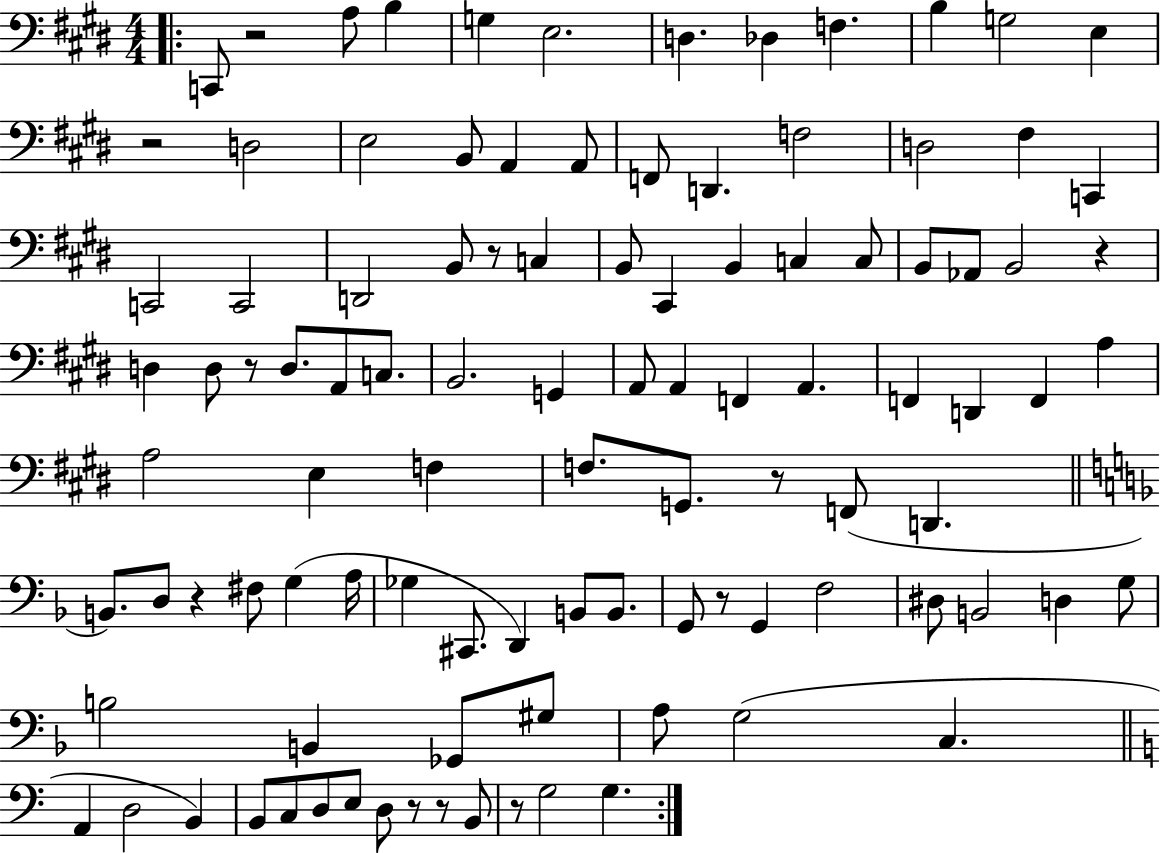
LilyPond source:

{
  \clef bass
  \numericTimeSignature
  \time 4/4
  \key e \major
  \repeat volta 2 { \bar ".|:" c,8 r2 a8 b4 | g4 e2. | d4. des4 f4. | b4 g2 e4 | \break r2 d2 | e2 b,8 a,4 a,8 | f,8 d,4. f2 | d2 fis4 c,4 | \break c,2 c,2 | d,2 b,8 r8 c4 | b,8 cis,4 b,4 c4 c8 | b,8 aes,8 b,2 r4 | \break d4 d8 r8 d8. a,8 c8. | b,2. g,4 | a,8 a,4 f,4 a,4. | f,4 d,4 f,4 a4 | \break a2 e4 f4 | f8. g,8. r8 f,8( d,4. | \bar "||" \break \key f \major b,8.) d8 r4 fis8 g4( a16 | ges4 cis,8. d,4) b,8 b,8. | g,8 r8 g,4 f2 | dis8 b,2 d4 g8 | \break b2 b,4 ges,8 gis8 | a8 g2( c4. | \bar "||" \break \key c \major a,4 d2 b,4) | b,8 c8 d8 e8 d8 r8 r8 b,8 | r8 g2 g4. | }
}